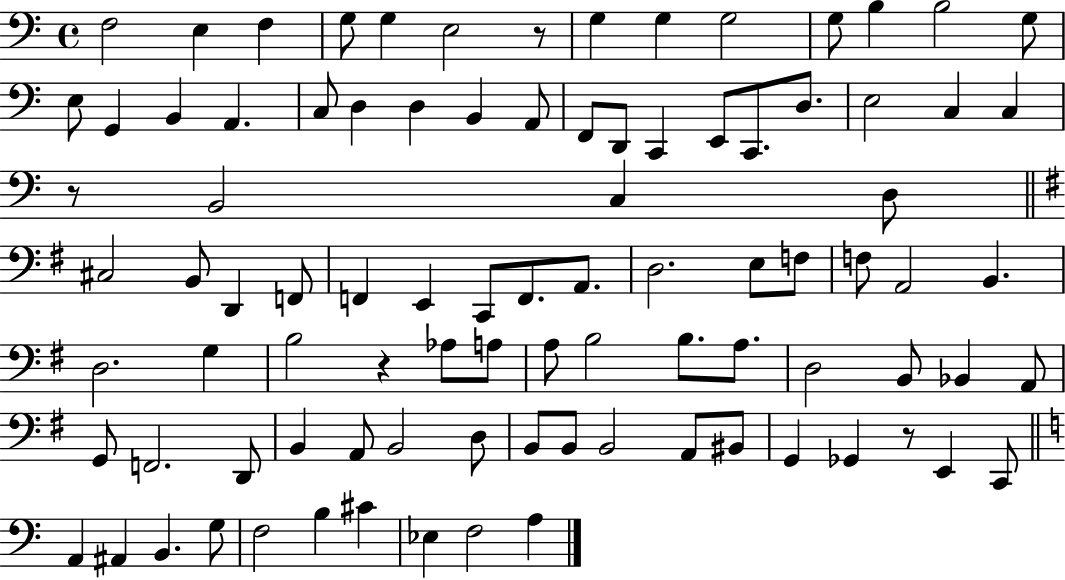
X:1
T:
M:C
L:1/8
K:C clef=bass
F,4 E,2 F,2 | G, G,2 E,4 z | G,2 G,2 G,4 | G, B,2 B,4 G, |
E, G,,2 B,,2 A,,3 | C, D,2 D,2 B,,2 A,, | F,, D,, C,,2 E,, C,,3/2 D,3/2 | E,4 C,2 C,2 |
z B,,4 C,2 D, ||
K:Em clef=bass
^C,4 B,, D,,2 =F,, | =F,,2 E,,2 C,, =F,,3/2 A,,3/2 | D,6 E, =F, | =F, A,,4 B,,3 |
D,6 G,2 | B,4 z2 _A, =A, | A, B,4 B,3/2 A,3/2 | D,4 B,, _B,,2 A,, |
G,, =F,,6 D,, | B,,2 A,, B,,4 D, | B,, B,, B,,4 A,, ^B,, | G,,2 _G,,2 z E,,2 C,, ||
K:C clef=bass
A,,2 ^A,,2 B,,3 G, | F,4 B,2 ^C2 | _E,2 F,4 A,2 |]